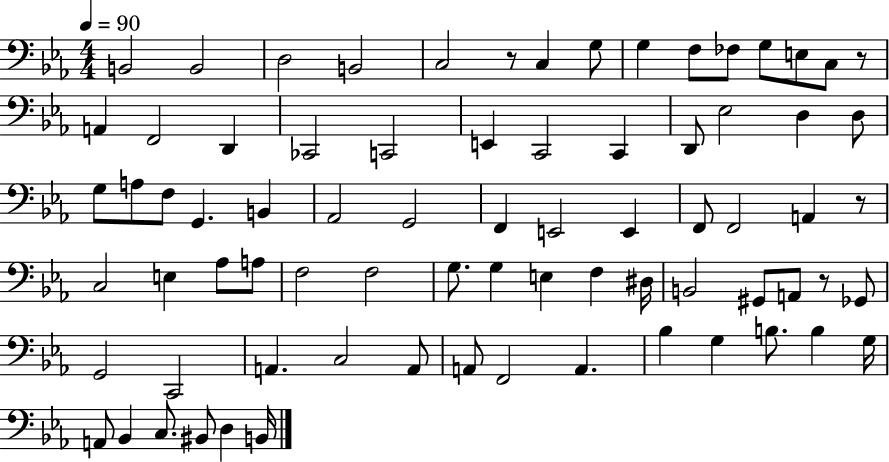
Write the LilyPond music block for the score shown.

{
  \clef bass
  \numericTimeSignature
  \time 4/4
  \key ees \major
  \tempo 4 = 90
  b,2 b,2 | d2 b,2 | c2 r8 c4 g8 | g4 f8 fes8 g8 e8 c8 r8 | \break a,4 f,2 d,4 | ces,2 c,2 | e,4 c,2 c,4 | d,8 ees2 d4 d8 | \break g8 a8 f8 g,4. b,4 | aes,2 g,2 | f,4 e,2 e,4 | f,8 f,2 a,4 r8 | \break c2 e4 aes8 a8 | f2 f2 | g8. g4 e4 f4 dis16 | b,2 gis,8 a,8 r8 ges,8 | \break g,2 c,2 | a,4. c2 a,8 | a,8 f,2 a,4. | bes4 g4 b8. b4 g16 | \break a,8 bes,4 c8. bis,8 d4 b,16 | \bar "|."
}